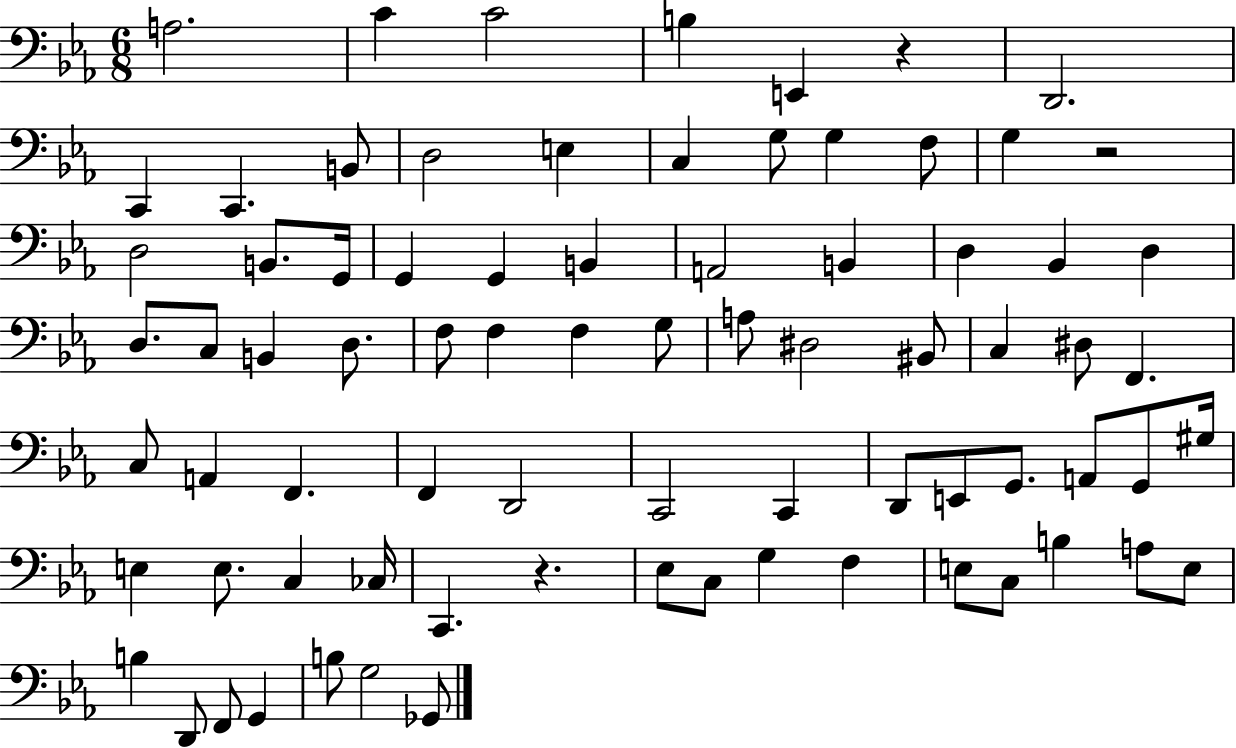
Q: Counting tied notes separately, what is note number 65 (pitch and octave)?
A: C3